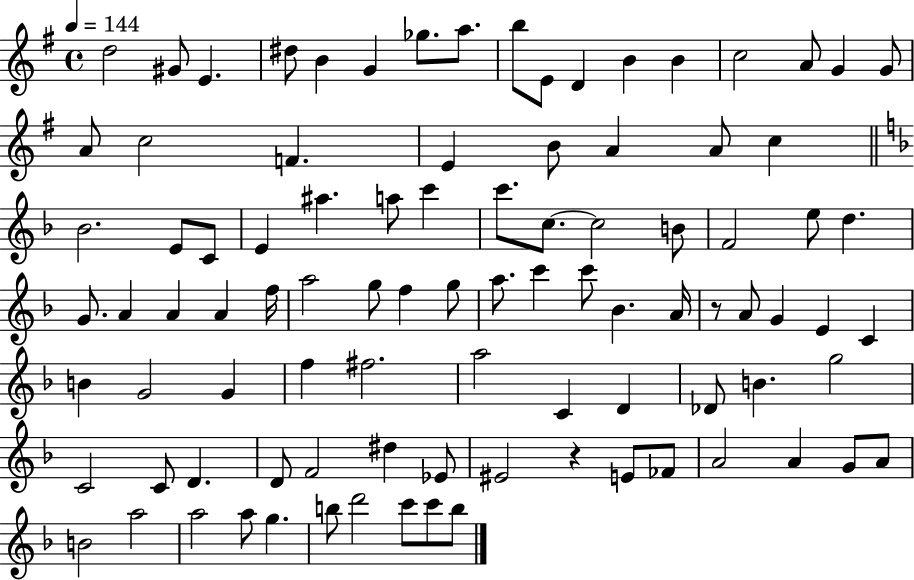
D5/h G#4/e E4/q. D#5/e B4/q G4/q Gb5/e. A5/e. B5/e E4/e D4/q B4/q B4/q C5/h A4/e G4/q G4/e A4/e C5/h F4/q. E4/q B4/e A4/q A4/e C5/q Bb4/h. E4/e C4/e E4/q A#5/q. A5/e C6/q C6/e. C5/e. C5/h B4/e F4/h E5/e D5/q. G4/e. A4/q A4/q A4/q F5/s A5/h G5/e F5/q G5/e A5/e. C6/q C6/e Bb4/q. A4/s R/e A4/e G4/q E4/q C4/q B4/q G4/h G4/q F5/q F#5/h. A5/h C4/q D4/q Db4/e B4/q. G5/h C4/h C4/e D4/q. D4/e F4/h D#5/q Eb4/e E#4/h R/q E4/e Fb4/e A4/h A4/q G4/e A4/e B4/h A5/h A5/h A5/e G5/q. B5/e D6/h C6/e C6/e B5/e